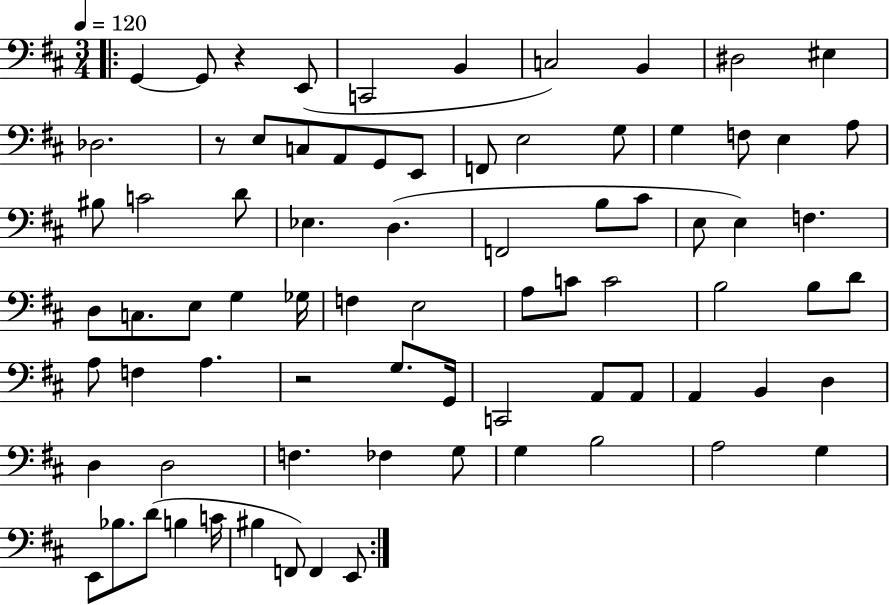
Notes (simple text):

G2/q G2/e R/q E2/e C2/h B2/q C3/h B2/q D#3/h E#3/q Db3/h. R/e E3/e C3/e A2/e G2/e E2/e F2/e E3/h G3/e G3/q F3/e E3/q A3/e B#3/e C4/h D4/e Eb3/q. D3/q. F2/h B3/e C#4/e E3/e E3/q F3/q. D3/e C3/e. E3/e G3/q Gb3/s F3/q E3/h A3/e C4/e C4/h B3/h B3/e D4/e A3/e F3/q A3/q. R/h G3/e. G2/s C2/h A2/e A2/e A2/q B2/q D3/q D3/q D3/h F3/q. Fb3/q G3/e G3/q B3/h A3/h G3/q E2/e Bb3/e. D4/e B3/q C4/s B#3/q F2/e F2/q E2/e